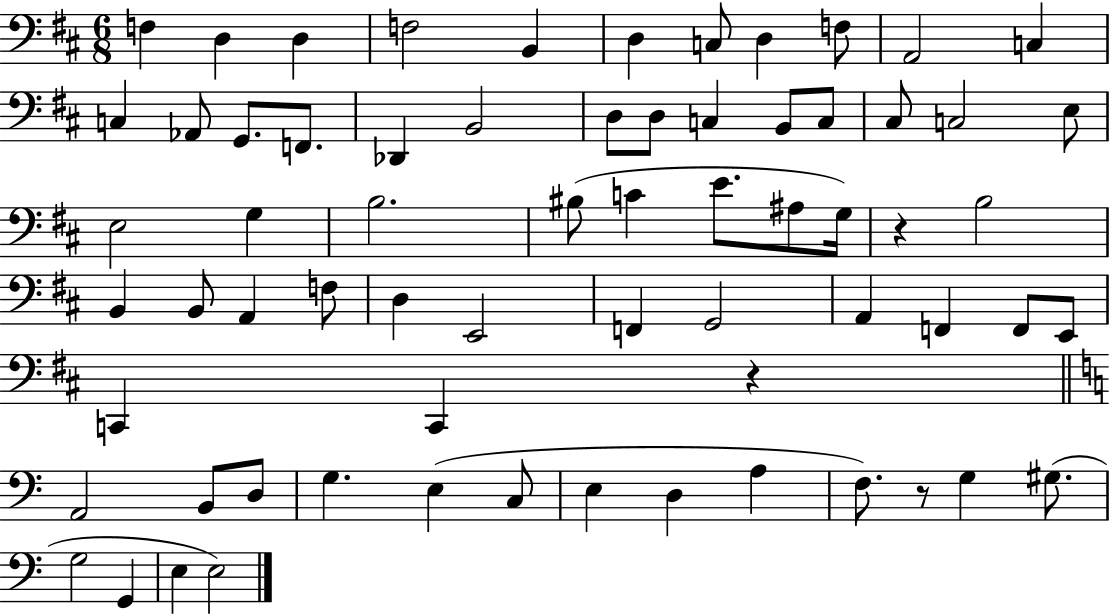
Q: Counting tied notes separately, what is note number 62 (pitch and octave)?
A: G2